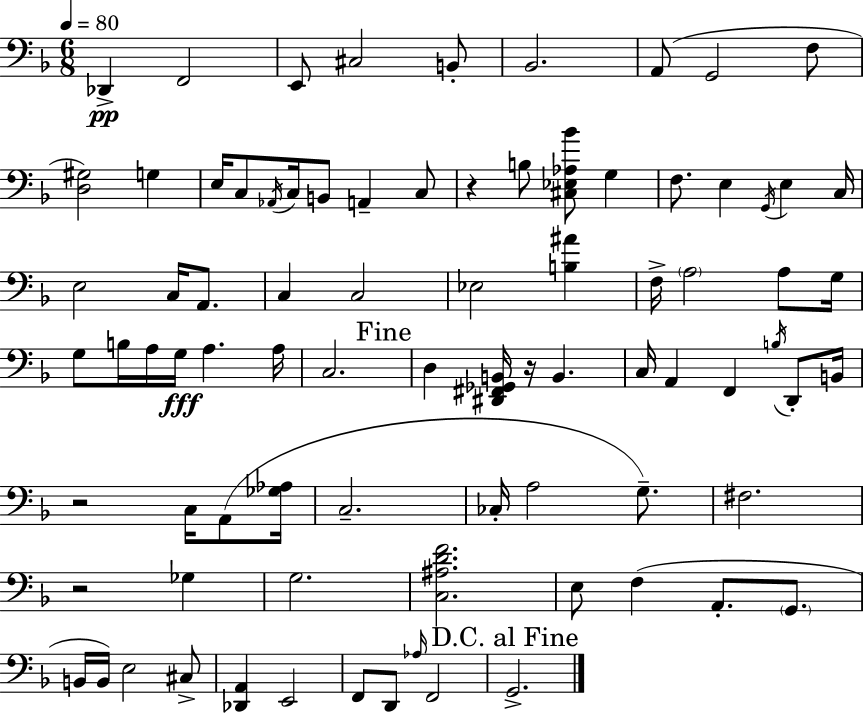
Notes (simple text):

Db2/q F2/h E2/e C#3/h B2/e Bb2/h. A2/e G2/h F3/e [D3,G#3]/h G3/q E3/s C3/e {Ab2/s} C3/s B2/e A2/q C3/e R/q B3/e [C#3,Eb3,Ab3,Bb4]/e G3/q F3/e. E3/q {G2/s} E3/q C3/s E3/h C3/s A2/e. C3/q C3/h Eb3/h [B3,A#4]/q F3/s A3/h A3/e G3/s G3/e B3/s A3/s G3/s A3/q. A3/s C3/h. D3/q [D#2,F#2,Gb2,B2]/s R/s B2/q. C3/s A2/q F2/q {B3/s} D2/e B2/s R/h C3/s A2/e [Gb3,Ab3]/s C3/h. Cb3/s A3/h G3/e. F#3/h. R/h Gb3/q G3/h. [C3,A#3,D4,F4]/h. E3/e F3/q A2/e. G2/e. B2/s B2/s E3/h C#3/e [Db2,A2]/q E2/h F2/e D2/e {Ab3/s} F2/h G2/h.